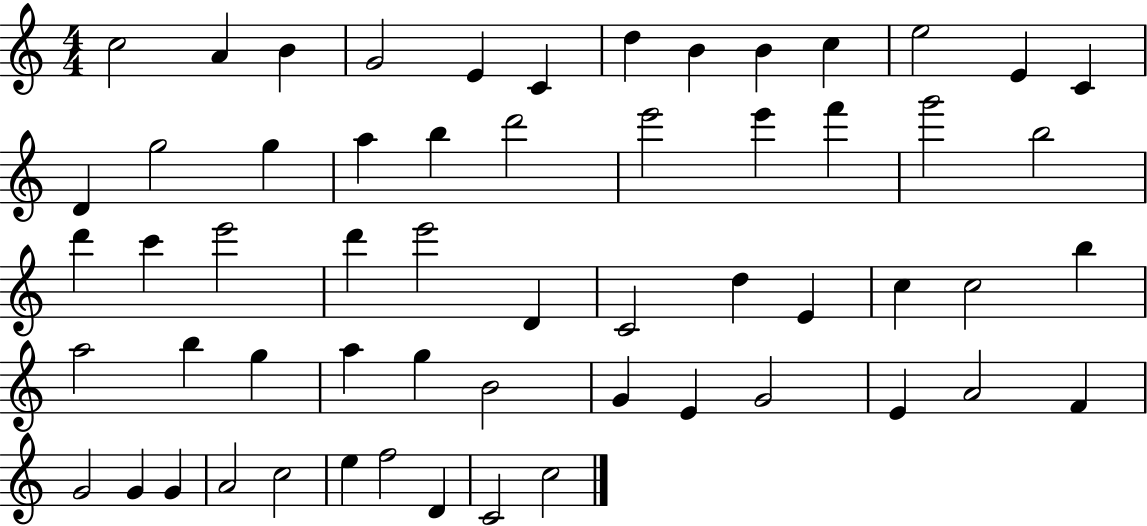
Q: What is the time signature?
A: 4/4